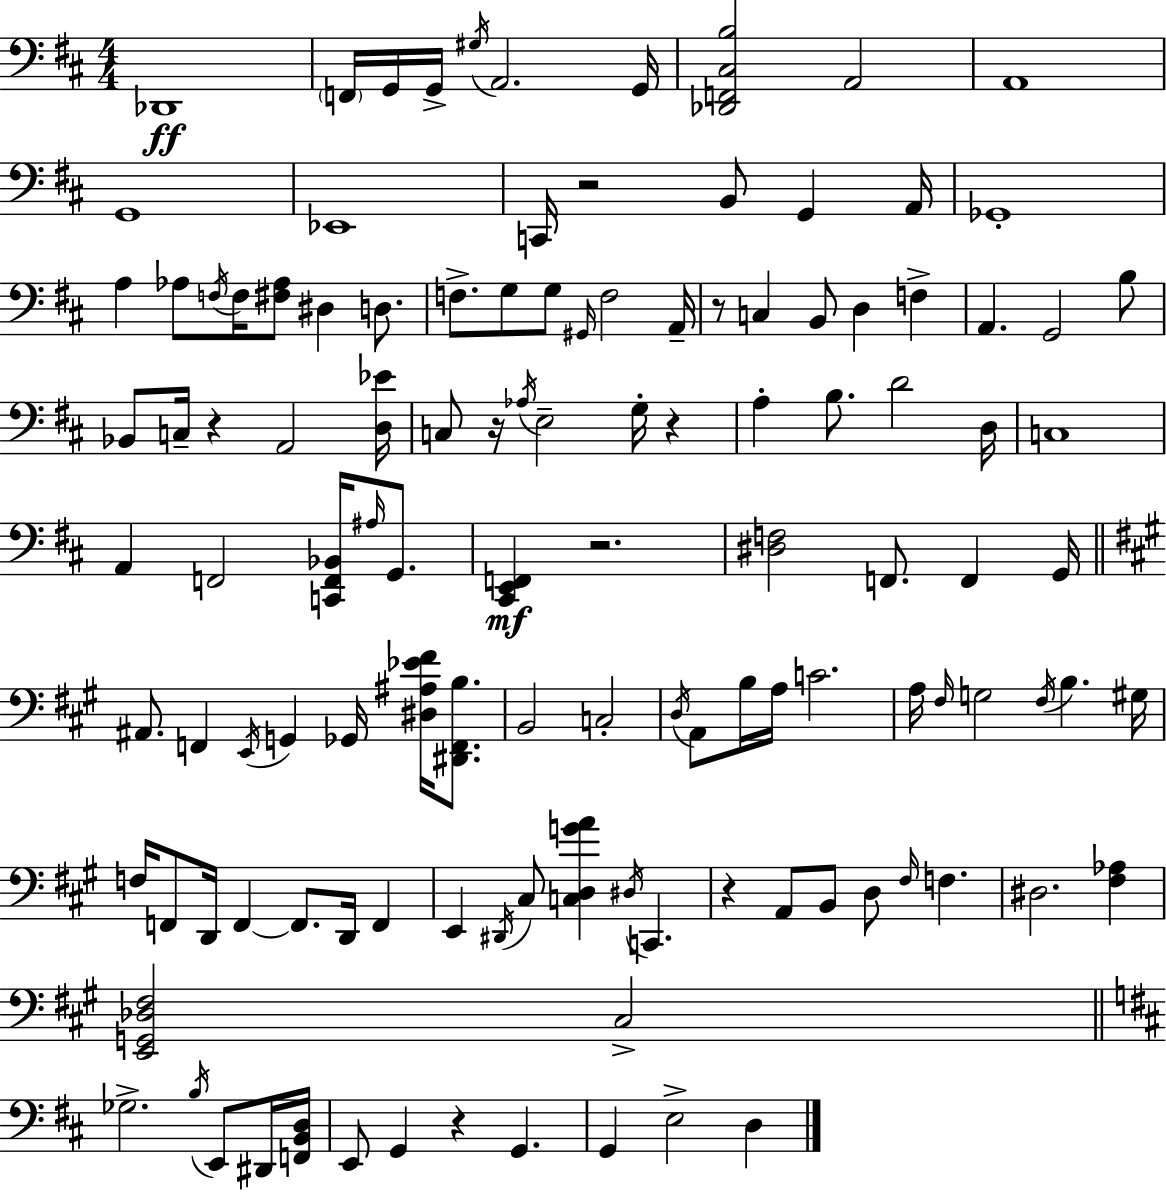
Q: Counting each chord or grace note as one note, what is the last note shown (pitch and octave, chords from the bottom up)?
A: D3